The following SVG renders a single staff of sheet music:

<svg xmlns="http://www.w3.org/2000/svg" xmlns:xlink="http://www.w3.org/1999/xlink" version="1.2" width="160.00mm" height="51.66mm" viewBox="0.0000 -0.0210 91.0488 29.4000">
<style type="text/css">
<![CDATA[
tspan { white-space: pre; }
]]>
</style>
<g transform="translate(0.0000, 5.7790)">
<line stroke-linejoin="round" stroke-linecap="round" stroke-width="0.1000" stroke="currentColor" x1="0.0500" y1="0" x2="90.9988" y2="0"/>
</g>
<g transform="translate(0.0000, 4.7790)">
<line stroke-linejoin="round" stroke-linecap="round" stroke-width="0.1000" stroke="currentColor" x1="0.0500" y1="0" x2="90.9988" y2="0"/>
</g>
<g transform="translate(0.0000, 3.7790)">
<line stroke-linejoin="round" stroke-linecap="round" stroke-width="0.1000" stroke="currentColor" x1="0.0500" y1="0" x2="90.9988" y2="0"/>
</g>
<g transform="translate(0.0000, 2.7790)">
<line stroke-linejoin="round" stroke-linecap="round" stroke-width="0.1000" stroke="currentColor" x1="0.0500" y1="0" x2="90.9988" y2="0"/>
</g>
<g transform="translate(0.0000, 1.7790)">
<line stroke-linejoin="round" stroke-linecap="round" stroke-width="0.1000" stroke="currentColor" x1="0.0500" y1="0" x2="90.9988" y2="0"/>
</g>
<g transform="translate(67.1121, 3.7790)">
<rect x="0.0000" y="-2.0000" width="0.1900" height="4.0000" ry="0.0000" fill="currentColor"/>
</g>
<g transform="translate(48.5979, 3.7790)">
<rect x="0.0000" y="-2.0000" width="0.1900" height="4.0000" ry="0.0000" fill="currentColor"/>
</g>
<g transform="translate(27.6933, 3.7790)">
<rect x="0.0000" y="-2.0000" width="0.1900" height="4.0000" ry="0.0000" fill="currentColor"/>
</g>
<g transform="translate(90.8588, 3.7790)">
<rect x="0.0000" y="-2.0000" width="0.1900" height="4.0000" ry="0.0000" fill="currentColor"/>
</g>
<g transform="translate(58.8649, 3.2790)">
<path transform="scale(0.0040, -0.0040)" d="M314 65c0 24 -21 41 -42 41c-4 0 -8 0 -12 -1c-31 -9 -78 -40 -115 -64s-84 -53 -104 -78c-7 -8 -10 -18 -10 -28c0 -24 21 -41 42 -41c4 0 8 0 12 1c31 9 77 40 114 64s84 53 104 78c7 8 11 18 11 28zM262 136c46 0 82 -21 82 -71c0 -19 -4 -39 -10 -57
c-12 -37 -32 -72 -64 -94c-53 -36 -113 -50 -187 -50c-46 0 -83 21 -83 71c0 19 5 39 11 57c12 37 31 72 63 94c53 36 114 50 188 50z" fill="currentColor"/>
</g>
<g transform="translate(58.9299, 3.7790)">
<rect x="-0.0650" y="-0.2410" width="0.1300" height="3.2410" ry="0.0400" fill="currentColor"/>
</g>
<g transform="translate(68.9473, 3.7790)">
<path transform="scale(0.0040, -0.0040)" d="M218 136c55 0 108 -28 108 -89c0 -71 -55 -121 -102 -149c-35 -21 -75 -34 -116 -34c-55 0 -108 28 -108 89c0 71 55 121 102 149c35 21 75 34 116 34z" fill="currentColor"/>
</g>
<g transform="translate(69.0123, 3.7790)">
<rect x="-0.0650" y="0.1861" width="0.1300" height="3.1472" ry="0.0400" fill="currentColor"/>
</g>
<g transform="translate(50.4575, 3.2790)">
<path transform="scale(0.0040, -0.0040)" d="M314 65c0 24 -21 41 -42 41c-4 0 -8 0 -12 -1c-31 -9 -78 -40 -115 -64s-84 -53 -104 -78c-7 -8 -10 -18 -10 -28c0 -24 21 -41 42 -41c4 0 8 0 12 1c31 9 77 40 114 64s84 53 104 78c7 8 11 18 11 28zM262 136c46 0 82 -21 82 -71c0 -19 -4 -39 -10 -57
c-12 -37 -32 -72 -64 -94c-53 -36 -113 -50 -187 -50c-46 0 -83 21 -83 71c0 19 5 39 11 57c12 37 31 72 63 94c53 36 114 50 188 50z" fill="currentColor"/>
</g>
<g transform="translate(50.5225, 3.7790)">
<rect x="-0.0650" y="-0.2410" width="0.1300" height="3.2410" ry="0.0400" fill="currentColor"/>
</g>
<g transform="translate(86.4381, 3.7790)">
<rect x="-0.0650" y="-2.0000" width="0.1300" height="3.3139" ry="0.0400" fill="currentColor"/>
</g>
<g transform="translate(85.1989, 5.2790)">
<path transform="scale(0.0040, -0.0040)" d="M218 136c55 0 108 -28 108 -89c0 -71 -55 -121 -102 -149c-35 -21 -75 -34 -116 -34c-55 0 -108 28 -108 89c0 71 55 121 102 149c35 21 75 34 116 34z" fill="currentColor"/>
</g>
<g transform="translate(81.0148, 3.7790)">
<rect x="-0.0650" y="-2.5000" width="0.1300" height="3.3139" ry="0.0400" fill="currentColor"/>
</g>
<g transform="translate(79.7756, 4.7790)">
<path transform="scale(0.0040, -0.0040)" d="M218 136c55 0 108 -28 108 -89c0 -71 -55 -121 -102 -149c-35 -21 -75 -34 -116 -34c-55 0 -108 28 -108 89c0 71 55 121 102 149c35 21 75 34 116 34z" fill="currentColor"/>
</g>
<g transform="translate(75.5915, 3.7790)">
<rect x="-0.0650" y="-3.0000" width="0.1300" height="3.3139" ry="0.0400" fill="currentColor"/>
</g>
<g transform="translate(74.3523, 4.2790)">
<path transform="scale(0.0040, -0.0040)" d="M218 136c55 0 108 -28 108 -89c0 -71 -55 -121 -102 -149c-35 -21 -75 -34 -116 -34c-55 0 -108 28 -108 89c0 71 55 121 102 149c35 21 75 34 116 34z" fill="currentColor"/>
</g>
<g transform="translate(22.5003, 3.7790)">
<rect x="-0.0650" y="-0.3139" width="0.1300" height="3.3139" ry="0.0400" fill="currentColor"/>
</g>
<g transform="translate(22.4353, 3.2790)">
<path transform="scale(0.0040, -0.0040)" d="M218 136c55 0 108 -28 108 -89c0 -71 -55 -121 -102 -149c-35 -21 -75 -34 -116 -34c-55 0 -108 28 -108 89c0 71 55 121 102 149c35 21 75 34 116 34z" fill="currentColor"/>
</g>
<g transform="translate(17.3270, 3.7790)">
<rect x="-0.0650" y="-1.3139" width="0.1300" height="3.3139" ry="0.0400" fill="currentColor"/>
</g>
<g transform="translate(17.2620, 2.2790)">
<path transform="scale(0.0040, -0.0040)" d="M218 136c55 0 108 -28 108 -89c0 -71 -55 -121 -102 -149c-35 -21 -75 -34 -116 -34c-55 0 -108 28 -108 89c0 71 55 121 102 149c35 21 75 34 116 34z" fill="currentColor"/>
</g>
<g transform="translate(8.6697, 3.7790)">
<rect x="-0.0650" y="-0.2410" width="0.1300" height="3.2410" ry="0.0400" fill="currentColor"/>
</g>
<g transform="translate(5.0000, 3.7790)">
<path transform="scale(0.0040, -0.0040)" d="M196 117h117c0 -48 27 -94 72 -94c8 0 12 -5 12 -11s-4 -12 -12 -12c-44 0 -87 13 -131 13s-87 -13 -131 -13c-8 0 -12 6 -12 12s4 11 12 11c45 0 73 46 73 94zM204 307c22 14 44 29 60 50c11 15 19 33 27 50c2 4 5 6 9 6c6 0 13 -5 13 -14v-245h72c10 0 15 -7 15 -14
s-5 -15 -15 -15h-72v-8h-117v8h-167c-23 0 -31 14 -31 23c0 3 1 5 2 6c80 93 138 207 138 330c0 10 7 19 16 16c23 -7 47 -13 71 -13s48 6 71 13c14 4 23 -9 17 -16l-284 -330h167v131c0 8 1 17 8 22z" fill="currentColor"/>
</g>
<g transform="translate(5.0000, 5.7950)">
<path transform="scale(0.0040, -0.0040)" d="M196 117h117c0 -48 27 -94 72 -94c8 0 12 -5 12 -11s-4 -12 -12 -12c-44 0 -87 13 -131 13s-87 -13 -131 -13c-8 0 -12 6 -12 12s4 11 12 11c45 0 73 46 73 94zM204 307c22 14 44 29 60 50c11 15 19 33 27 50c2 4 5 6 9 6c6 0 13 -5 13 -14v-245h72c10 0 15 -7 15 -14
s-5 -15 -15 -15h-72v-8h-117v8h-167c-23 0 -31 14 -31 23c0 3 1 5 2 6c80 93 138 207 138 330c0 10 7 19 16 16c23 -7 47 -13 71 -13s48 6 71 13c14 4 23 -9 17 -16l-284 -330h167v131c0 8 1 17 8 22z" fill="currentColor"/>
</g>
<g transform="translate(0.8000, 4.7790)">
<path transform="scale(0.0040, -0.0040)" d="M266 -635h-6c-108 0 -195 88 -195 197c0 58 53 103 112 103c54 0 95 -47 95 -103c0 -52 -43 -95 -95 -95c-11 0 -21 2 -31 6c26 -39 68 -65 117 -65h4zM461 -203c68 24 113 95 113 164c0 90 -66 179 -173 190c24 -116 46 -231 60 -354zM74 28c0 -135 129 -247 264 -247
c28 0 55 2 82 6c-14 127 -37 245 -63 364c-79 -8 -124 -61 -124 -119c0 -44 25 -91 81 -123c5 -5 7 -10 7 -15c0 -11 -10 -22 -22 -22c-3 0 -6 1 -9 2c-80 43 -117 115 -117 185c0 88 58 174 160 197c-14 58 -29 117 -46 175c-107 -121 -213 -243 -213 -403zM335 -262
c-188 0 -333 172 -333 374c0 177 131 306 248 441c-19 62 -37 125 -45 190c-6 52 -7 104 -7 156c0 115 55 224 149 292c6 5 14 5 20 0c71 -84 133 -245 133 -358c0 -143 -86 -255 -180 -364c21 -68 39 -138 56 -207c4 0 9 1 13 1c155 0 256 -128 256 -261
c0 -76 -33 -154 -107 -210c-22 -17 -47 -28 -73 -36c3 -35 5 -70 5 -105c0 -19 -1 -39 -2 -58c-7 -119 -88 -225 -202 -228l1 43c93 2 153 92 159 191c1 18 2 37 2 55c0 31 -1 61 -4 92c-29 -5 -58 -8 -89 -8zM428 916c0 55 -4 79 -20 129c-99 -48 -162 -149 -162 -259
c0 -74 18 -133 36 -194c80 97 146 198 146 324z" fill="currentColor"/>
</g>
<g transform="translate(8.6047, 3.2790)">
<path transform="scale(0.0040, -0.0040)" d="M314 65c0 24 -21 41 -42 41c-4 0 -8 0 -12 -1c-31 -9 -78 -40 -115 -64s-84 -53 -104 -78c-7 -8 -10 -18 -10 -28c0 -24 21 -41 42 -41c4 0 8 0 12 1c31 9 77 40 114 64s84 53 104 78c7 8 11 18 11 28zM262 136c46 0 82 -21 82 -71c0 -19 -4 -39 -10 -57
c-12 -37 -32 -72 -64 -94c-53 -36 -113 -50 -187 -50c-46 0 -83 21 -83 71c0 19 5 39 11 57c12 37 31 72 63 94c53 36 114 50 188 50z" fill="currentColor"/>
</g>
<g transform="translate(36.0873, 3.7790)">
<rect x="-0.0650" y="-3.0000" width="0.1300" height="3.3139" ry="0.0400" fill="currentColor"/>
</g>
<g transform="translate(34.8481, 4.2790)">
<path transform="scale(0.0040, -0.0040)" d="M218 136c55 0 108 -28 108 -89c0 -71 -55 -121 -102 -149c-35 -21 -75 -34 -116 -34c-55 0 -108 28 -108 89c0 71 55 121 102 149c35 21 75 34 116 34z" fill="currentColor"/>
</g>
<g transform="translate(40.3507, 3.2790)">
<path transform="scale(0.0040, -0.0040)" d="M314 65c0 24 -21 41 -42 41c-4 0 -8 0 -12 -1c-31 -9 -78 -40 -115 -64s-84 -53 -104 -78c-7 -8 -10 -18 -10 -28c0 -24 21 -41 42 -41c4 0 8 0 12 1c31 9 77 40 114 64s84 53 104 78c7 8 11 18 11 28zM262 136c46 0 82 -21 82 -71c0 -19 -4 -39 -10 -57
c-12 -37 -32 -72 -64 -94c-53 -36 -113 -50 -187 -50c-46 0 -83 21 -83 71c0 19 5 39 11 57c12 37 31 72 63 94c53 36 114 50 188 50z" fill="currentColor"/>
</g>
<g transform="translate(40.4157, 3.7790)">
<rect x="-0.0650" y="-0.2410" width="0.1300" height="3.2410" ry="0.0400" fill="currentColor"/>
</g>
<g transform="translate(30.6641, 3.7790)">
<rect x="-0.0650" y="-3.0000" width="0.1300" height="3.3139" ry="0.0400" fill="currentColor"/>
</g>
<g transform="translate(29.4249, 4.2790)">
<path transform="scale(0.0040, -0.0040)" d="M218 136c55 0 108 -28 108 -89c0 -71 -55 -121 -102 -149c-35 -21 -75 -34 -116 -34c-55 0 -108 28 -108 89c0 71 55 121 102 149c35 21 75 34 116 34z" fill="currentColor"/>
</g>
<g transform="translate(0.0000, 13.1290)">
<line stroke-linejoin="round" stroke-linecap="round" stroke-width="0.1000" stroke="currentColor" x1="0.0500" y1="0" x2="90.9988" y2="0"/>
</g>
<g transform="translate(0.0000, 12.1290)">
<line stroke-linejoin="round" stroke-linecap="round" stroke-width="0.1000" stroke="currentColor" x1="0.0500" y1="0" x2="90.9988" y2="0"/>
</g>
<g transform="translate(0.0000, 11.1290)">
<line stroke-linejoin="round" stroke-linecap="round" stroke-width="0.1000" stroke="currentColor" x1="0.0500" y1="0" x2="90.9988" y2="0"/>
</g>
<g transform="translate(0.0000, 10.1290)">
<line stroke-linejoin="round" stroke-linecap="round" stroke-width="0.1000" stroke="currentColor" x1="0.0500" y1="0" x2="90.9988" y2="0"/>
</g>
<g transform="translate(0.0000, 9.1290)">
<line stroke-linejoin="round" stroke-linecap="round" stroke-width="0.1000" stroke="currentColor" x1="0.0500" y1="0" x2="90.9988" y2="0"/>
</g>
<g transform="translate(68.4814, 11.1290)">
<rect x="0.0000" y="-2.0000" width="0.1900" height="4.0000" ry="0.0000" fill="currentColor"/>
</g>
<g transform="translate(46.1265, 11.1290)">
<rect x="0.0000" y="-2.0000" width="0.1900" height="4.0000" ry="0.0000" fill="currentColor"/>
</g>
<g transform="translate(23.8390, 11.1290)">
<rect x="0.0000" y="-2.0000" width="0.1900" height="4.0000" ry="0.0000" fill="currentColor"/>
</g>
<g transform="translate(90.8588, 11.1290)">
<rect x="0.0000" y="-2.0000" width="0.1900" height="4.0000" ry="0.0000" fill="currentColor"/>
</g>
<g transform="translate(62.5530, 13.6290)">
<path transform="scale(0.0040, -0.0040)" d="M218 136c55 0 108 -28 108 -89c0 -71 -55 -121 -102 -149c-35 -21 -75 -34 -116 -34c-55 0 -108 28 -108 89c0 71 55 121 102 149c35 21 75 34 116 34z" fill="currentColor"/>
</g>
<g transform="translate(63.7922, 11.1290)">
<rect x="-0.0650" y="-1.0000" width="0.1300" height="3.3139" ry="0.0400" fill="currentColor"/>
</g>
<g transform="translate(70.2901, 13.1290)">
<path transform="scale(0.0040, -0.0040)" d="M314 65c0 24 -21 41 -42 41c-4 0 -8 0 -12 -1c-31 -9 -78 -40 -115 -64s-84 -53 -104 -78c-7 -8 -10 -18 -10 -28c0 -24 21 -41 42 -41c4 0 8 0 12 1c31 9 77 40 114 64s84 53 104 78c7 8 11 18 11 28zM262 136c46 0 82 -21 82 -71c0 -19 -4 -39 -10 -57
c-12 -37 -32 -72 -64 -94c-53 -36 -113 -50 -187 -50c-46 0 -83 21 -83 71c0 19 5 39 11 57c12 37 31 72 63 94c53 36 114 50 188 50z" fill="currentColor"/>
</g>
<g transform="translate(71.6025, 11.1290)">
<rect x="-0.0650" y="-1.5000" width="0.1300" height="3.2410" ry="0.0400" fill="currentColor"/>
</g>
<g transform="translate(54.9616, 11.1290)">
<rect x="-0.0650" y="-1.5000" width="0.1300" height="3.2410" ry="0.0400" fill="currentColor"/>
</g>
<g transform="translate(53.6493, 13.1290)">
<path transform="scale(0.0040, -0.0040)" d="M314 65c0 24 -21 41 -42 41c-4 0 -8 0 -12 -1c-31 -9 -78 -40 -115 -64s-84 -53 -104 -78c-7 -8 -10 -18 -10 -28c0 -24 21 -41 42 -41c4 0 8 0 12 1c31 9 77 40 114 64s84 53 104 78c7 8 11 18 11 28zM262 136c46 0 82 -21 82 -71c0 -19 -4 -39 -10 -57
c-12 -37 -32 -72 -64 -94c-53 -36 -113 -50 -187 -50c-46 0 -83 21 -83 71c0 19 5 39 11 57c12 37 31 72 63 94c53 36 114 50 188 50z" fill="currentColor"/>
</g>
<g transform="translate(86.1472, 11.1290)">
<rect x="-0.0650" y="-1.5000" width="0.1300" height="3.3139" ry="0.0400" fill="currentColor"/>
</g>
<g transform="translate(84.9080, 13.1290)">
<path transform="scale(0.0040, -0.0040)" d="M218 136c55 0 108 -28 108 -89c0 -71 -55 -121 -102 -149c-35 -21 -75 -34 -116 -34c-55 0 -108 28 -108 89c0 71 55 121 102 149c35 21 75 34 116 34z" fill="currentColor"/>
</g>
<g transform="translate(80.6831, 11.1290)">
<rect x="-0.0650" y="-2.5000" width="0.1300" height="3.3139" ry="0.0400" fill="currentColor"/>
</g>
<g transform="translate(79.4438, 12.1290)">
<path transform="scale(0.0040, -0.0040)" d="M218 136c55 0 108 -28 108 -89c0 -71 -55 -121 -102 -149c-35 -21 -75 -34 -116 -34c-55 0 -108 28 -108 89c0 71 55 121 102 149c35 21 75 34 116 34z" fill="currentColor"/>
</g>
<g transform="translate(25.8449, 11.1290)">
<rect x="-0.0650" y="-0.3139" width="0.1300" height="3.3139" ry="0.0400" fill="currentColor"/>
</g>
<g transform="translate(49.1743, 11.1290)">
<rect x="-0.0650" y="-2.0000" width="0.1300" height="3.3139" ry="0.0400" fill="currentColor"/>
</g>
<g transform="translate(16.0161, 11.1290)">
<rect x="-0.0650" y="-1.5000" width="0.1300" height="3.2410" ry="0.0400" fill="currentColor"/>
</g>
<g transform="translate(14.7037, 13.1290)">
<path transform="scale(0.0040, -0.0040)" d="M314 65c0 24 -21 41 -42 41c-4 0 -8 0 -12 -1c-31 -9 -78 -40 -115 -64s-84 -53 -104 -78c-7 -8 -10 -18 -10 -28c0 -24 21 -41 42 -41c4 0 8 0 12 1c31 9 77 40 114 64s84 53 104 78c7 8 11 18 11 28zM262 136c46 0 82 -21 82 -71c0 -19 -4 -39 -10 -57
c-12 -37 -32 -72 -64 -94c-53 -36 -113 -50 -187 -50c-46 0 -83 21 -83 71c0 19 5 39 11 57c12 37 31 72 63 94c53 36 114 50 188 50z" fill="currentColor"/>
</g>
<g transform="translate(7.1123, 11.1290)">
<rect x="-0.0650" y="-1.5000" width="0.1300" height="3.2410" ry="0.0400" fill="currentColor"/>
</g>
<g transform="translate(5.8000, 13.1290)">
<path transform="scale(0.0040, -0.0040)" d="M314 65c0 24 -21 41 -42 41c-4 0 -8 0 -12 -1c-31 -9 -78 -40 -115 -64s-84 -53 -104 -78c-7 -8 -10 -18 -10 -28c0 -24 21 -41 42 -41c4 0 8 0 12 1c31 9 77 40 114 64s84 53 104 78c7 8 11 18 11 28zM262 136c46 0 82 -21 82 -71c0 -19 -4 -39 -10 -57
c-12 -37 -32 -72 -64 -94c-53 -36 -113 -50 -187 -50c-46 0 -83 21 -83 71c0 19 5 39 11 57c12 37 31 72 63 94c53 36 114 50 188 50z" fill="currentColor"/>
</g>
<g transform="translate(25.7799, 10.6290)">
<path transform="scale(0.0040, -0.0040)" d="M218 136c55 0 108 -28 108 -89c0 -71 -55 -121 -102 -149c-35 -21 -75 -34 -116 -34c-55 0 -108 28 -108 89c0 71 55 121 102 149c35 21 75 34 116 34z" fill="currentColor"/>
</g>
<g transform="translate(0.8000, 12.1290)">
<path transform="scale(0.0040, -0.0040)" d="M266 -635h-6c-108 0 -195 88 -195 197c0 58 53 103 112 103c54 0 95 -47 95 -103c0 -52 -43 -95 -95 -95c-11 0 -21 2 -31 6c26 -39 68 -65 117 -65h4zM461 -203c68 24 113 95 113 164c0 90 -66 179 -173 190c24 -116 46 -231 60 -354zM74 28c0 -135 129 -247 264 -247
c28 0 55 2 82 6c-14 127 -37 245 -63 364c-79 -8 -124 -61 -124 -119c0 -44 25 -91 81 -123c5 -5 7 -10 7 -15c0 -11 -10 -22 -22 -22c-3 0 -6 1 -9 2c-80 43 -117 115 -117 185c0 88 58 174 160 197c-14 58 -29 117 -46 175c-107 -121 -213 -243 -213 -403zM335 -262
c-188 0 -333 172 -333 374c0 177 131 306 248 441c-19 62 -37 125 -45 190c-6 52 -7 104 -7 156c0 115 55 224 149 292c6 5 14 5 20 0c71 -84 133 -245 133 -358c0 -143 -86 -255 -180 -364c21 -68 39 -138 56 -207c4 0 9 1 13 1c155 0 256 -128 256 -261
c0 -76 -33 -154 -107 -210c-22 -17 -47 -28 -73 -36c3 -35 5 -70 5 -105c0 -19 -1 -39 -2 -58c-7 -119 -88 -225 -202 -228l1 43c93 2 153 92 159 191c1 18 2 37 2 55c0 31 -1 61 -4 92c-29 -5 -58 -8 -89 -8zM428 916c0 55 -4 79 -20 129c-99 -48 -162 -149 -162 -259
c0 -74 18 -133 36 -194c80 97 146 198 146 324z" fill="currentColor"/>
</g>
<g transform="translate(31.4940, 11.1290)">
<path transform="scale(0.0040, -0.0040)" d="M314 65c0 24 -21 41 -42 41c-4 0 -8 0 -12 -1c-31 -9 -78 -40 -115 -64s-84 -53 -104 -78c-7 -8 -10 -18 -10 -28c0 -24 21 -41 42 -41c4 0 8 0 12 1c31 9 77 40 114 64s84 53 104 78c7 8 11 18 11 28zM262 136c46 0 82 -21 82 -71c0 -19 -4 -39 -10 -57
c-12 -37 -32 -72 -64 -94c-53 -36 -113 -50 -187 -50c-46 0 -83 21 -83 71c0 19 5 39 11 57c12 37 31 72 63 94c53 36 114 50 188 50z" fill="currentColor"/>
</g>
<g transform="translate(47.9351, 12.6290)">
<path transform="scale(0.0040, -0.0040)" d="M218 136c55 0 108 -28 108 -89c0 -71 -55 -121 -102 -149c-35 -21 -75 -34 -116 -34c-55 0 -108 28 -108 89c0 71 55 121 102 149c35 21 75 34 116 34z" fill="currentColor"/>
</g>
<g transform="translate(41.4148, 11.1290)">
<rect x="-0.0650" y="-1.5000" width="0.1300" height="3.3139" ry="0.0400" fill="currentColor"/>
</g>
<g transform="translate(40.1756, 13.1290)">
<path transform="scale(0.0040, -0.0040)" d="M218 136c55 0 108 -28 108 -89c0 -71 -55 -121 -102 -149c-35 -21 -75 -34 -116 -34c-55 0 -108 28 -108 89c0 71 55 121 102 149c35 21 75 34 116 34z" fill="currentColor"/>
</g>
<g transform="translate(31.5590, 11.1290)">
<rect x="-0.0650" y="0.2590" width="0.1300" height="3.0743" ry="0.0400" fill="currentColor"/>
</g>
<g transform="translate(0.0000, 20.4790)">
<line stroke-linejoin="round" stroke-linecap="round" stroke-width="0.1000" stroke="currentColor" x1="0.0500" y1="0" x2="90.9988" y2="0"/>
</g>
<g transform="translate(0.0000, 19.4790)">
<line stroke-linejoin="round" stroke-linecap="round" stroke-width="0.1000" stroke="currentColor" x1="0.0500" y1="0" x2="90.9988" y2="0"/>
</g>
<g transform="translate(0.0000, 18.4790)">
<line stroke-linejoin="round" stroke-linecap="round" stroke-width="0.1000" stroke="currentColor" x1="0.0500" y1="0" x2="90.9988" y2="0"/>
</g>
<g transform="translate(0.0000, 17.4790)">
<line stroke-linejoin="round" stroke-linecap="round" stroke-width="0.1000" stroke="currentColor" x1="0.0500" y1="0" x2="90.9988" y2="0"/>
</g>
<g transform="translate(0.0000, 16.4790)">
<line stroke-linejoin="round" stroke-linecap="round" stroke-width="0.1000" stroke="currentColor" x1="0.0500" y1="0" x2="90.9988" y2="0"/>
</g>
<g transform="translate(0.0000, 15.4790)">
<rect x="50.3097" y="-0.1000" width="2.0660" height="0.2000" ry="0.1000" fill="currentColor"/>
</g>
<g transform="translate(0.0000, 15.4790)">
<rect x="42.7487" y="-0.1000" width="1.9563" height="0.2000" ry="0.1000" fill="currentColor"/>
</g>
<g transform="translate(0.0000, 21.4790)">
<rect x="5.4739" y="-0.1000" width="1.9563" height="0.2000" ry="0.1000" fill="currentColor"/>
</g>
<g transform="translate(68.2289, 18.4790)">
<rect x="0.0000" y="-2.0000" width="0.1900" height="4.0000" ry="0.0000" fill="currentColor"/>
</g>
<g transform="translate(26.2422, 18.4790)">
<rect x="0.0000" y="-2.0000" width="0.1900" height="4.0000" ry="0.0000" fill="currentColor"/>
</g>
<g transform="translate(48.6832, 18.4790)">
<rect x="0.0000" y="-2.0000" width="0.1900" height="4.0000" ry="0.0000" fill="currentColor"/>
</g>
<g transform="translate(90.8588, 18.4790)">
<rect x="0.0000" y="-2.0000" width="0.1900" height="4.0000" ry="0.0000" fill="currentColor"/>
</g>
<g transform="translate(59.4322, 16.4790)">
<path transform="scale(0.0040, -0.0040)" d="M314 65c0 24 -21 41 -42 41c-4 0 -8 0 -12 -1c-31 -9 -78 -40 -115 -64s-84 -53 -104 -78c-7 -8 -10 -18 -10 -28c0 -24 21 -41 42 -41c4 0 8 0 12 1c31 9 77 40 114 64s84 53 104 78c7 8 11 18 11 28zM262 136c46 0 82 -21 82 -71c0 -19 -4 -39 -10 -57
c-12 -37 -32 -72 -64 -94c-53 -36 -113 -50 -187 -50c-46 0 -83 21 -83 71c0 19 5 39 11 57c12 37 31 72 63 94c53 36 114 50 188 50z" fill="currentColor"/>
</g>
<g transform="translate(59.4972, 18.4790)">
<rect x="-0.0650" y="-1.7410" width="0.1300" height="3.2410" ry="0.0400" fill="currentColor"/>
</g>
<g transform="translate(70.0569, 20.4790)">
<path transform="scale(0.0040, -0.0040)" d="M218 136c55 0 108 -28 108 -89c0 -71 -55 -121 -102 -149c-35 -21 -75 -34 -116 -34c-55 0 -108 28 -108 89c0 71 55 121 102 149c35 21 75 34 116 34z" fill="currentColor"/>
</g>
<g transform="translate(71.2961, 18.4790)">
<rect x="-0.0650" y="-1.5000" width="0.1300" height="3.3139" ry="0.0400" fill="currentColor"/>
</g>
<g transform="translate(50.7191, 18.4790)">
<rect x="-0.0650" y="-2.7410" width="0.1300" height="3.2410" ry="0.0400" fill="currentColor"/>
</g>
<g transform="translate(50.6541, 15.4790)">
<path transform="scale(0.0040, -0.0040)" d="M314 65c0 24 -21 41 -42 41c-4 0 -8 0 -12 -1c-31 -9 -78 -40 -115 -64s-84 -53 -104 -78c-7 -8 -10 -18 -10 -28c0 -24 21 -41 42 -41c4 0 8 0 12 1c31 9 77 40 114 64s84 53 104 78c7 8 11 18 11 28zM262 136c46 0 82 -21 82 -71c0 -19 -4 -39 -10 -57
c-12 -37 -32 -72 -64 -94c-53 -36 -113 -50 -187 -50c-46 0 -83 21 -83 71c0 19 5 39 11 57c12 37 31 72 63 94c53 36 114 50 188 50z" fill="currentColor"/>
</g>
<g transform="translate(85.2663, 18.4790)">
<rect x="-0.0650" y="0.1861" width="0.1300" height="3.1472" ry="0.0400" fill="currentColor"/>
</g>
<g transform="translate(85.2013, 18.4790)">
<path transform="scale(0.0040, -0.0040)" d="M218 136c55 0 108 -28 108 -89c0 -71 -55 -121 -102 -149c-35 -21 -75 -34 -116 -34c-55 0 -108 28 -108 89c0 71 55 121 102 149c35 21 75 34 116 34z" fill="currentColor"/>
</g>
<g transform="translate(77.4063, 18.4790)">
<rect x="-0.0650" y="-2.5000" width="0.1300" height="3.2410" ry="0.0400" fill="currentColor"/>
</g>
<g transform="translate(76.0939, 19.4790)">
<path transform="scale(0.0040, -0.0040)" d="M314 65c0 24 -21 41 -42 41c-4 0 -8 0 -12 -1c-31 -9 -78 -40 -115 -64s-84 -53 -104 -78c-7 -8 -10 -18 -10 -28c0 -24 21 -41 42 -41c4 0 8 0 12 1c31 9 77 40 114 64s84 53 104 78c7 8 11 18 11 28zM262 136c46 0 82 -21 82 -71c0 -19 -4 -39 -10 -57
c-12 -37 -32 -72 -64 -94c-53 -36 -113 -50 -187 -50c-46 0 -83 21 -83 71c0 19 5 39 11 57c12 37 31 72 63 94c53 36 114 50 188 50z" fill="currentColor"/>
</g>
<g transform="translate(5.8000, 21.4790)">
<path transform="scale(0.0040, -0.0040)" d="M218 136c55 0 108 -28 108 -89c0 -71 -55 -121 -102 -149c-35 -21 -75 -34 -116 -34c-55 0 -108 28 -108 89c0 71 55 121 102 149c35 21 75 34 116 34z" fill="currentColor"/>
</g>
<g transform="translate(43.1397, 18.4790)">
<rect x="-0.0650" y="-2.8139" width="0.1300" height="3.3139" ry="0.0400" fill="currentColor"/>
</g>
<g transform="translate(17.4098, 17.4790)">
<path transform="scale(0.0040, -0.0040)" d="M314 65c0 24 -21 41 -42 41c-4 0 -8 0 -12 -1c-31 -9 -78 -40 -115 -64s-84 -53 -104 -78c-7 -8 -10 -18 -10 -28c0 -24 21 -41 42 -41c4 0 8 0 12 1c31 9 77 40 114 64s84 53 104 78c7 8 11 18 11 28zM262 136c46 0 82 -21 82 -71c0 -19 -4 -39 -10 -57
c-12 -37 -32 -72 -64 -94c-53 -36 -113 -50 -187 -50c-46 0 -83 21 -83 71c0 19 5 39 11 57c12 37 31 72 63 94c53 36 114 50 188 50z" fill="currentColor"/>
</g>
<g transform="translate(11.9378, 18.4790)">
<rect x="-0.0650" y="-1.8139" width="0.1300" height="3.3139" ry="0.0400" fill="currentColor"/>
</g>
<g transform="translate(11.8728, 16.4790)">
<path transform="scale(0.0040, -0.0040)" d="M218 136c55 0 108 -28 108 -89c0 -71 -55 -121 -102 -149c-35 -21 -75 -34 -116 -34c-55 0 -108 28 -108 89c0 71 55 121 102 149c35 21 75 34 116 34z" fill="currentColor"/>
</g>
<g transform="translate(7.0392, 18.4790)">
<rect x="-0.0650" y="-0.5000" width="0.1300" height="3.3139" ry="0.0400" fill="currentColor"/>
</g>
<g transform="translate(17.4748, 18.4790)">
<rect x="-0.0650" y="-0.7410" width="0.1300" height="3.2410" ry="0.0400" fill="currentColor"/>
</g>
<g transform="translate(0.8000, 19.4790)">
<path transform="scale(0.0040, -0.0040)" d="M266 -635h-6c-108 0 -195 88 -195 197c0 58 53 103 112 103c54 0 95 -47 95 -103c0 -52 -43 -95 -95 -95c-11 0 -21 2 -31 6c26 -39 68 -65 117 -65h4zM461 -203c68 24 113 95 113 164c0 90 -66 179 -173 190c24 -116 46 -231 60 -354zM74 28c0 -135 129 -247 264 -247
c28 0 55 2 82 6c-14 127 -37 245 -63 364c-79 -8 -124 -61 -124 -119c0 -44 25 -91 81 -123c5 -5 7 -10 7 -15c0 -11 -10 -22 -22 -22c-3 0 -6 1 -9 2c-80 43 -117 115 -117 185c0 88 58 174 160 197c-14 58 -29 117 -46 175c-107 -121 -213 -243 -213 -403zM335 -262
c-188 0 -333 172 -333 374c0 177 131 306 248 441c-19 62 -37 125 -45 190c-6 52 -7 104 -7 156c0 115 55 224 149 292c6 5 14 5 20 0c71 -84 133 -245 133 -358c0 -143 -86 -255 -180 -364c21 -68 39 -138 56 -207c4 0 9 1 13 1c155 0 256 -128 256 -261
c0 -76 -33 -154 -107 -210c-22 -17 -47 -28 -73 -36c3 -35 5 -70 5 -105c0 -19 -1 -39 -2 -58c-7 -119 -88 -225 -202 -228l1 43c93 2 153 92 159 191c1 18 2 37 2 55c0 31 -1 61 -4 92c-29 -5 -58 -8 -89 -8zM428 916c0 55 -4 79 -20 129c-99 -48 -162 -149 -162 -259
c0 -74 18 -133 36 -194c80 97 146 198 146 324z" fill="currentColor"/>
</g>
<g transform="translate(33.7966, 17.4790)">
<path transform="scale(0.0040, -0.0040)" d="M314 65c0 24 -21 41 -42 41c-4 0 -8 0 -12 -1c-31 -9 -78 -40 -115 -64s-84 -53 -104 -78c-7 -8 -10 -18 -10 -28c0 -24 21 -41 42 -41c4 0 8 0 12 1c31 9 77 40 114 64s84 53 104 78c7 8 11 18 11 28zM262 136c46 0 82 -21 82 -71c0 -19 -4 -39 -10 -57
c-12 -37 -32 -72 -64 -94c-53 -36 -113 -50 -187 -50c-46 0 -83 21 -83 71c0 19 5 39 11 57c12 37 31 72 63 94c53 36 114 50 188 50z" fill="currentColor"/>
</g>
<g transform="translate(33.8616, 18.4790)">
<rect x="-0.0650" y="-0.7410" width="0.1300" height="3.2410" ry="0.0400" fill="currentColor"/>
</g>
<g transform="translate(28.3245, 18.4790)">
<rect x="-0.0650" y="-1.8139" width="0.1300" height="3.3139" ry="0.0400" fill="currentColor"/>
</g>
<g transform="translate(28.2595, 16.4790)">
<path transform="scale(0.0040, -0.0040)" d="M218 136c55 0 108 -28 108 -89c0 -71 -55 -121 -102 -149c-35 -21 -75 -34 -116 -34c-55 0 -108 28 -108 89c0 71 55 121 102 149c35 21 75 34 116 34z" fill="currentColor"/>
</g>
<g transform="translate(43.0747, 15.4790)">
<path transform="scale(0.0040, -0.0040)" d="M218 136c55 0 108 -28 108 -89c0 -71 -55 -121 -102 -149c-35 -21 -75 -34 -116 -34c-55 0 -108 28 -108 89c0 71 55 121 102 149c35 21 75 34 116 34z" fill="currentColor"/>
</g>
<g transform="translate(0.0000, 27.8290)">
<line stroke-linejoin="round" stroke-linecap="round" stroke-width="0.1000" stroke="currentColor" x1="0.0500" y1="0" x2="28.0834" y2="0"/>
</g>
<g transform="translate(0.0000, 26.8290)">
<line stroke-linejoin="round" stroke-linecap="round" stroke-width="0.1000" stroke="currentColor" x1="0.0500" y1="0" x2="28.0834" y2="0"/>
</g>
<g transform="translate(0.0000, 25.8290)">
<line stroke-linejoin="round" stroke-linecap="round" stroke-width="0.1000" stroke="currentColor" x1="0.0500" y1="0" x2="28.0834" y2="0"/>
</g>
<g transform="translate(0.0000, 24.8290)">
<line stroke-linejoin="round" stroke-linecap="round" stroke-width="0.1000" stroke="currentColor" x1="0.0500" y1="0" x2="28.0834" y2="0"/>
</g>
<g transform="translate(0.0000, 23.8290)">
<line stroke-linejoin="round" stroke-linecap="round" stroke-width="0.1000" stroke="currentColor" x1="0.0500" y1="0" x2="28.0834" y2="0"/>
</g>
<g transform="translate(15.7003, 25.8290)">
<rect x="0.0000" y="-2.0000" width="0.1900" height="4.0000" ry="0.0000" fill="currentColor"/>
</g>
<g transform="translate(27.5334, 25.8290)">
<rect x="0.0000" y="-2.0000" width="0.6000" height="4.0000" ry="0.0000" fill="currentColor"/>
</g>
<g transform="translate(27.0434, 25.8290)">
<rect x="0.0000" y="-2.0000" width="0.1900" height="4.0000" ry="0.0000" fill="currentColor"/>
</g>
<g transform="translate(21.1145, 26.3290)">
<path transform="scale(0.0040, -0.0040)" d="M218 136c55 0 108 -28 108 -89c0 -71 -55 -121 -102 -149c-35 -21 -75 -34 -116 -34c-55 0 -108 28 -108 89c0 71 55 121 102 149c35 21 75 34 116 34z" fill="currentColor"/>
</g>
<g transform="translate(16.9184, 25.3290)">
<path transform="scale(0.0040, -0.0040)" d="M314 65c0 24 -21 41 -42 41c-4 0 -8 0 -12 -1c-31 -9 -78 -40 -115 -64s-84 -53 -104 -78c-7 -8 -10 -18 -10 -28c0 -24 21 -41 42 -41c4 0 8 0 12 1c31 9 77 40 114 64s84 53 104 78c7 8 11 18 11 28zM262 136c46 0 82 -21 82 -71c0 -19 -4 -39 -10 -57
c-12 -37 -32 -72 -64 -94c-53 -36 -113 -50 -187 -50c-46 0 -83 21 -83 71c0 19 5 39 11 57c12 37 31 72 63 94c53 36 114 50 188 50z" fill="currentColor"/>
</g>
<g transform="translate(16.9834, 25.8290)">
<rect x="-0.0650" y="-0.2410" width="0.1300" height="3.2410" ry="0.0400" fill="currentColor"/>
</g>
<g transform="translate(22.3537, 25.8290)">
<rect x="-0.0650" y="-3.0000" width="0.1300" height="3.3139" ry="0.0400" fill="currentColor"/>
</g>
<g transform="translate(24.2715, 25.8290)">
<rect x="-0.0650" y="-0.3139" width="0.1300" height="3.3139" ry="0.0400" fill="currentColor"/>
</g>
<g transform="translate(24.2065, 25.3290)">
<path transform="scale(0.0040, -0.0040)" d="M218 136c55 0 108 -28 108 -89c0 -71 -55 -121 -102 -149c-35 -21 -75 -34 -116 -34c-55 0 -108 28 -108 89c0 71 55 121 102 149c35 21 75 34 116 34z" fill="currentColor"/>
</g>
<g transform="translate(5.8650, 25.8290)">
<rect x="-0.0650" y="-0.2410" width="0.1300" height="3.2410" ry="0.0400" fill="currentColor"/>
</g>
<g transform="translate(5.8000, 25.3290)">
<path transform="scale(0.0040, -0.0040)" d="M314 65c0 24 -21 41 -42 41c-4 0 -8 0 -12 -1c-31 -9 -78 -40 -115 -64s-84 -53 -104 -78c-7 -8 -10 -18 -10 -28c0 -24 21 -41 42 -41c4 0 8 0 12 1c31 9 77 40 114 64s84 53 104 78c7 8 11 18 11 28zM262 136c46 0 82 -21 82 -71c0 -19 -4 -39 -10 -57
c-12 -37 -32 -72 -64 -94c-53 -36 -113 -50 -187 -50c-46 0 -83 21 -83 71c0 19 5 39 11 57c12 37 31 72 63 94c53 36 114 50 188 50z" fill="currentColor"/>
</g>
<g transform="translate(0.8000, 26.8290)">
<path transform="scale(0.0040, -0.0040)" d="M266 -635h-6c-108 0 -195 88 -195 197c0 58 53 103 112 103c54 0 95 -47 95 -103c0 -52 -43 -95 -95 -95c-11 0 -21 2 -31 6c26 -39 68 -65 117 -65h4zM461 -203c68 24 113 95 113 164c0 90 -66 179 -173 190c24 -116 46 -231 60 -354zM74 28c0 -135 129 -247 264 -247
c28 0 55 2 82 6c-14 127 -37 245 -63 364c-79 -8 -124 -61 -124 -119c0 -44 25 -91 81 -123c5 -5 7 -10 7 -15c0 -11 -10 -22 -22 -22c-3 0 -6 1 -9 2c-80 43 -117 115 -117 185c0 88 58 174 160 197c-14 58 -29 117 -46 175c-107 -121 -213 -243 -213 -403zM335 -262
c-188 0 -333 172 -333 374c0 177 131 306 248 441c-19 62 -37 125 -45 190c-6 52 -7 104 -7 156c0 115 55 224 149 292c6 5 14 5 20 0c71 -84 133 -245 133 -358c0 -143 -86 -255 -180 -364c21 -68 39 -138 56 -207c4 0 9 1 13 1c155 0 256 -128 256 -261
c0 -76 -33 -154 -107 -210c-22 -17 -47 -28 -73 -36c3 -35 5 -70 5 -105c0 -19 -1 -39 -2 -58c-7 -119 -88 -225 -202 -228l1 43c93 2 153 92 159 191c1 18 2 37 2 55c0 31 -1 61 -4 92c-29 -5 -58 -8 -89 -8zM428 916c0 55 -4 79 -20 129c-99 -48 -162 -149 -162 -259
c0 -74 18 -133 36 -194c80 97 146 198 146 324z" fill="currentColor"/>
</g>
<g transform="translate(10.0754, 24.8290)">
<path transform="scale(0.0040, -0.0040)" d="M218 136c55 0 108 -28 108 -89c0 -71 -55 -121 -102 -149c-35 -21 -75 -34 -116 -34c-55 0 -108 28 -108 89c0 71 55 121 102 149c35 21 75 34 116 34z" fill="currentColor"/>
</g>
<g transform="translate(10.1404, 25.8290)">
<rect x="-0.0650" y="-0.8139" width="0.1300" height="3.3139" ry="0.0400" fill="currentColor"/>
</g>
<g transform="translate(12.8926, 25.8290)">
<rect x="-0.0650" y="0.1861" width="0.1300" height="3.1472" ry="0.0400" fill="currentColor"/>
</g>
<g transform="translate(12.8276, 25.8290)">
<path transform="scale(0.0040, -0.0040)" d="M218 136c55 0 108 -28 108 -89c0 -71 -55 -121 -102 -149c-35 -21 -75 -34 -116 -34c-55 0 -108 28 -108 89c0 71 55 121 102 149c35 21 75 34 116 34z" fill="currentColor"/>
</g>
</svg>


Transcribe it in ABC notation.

X:1
T:
M:4/4
L:1/8
K:C
c4 e2 c2 | A2 A2 c4 | c4 c4 | B2 A2 G2 F2 |
E4 E4 | c2 B4 E2 | F2 E4 D2 | E4 G2 E2 |
C2 f2 d4 | f2 d4 a2 | a4 f4 | E2 G4 B2 |
c4 d2 B2 | c4 A2 c2 |]